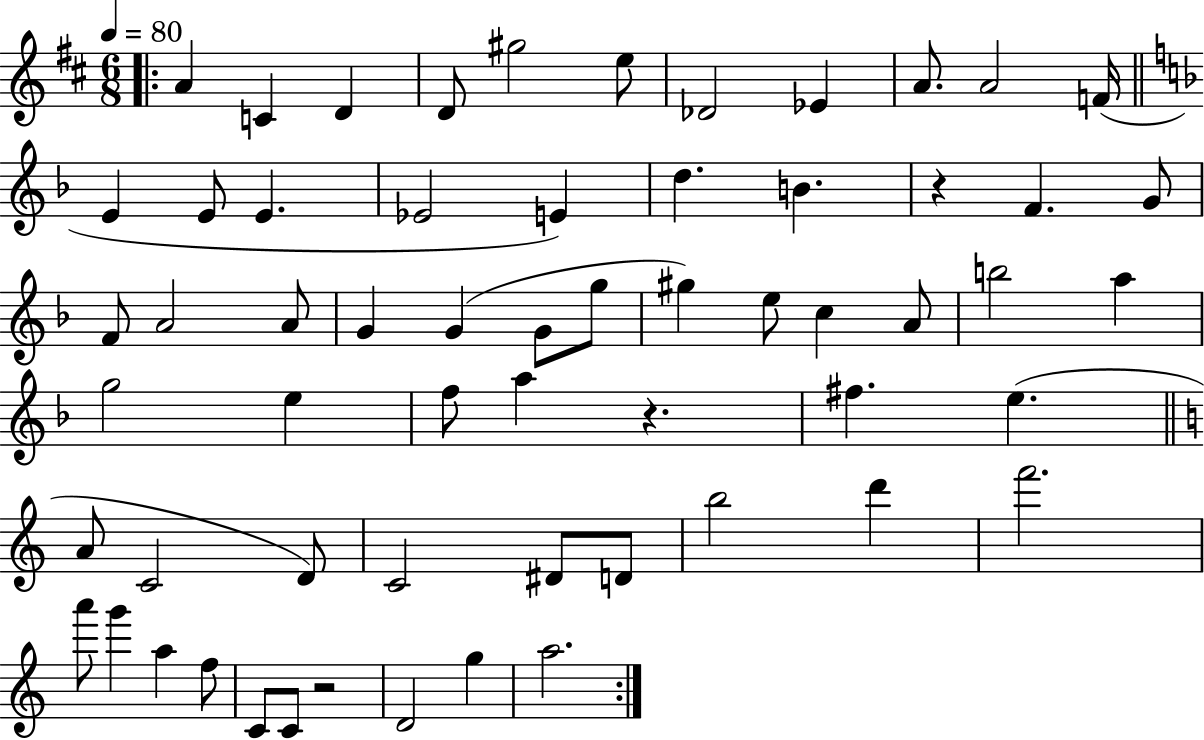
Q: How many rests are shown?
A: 3